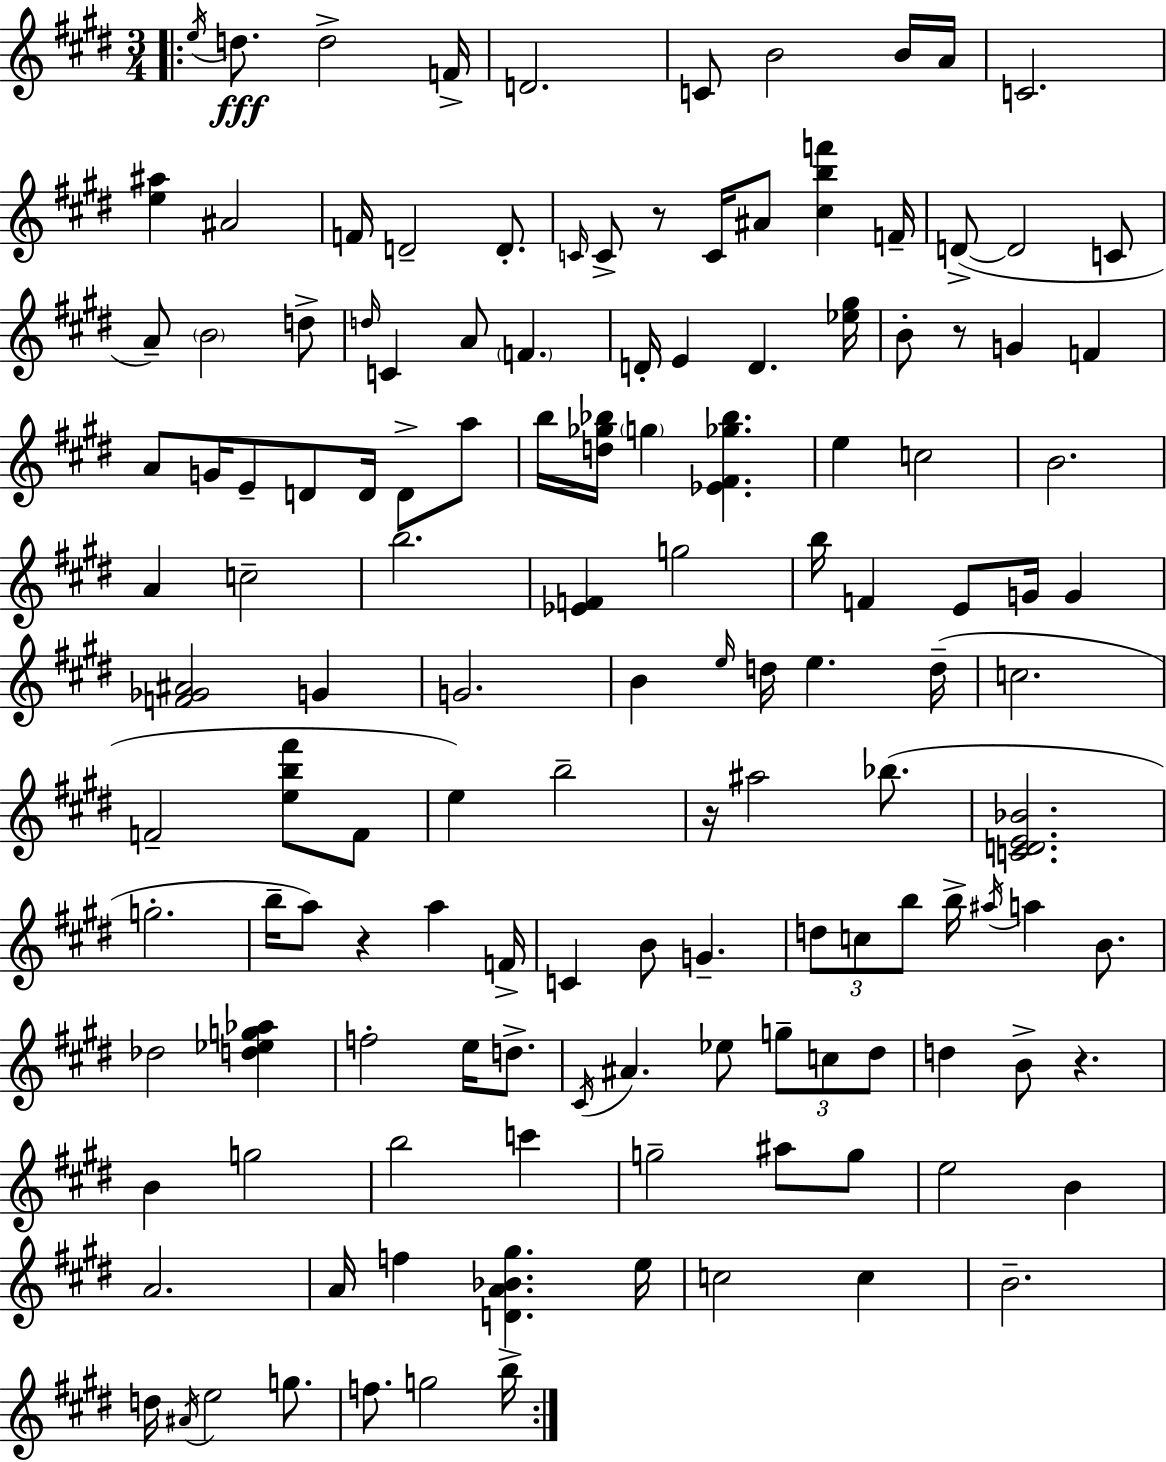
X:1
T:
M:3/4
L:1/8
K:E
|: {/e/2} !fff!=d3/2 !accent!=d4 !accent!=F/2 | =D6 | =C B4 B/2 A/2 | =C6 |
[e^a]2 ^A4 | =F/2 !tenuto!=D4 .=D3/2 | {=C/2} !accent!=C z =C/2 ^A [^cb=f']2 !tenuto!=F/2 | (!accent!=D- =D4 =C |
!tenuto!A) B4 !accent!=d | {=d/2} =C2 A =F3 | .=D/2 E2 =D3 [_eg]/2 | .B z =G2 =F2 |
A =G/2 !tenuto!E =D =D/2 !accent!=D a | b/2 [=d_g_b]/2 =g2 [_EF_g_b]3 | e2 =c4 | B6 |
A2 !tenuto!=c4 | b6 | [_E=F]2 =g4 | b/2 =F2 E =G/2 =G2 |
[=F_G^A]4 =G2 | =G6 | B2 {e/2} =d/2 e3 (!tenuto!=d/2 | =c6 |
!tenuto!=F4 [eb^f'] =F | e2) !tenuto!b4 | z/2 ^a4 (_b3/2 | [=C=DE_B]6 |
.=g6 | !tenuto!b/2 a) z2 a2 !accent!=F/2 | =C2 B !tenuto!=G3 | (3=d =c b !accent!b/2 {/^a/2} =a2 B3/2 |
_d4 [=d_e=g_a]2 | .=f4 e/2 !accent!=d3/2 | {/C/2} ^A3 _e (3!tenuto!=g =c d | =d2 !accent!B z3 |
B2 =g4 | b4 =c'2 | !tenuto!=g4 ^a =g | e4 B2 |
A6 | A/2 =f2 [=DA_Bg]3 e/2 | =c4 =c2 | !tenuto!B6 |
=d/2 {/^A/2} e4 =g3/2 | =f3/2 =g4 !accent!b/2 :|